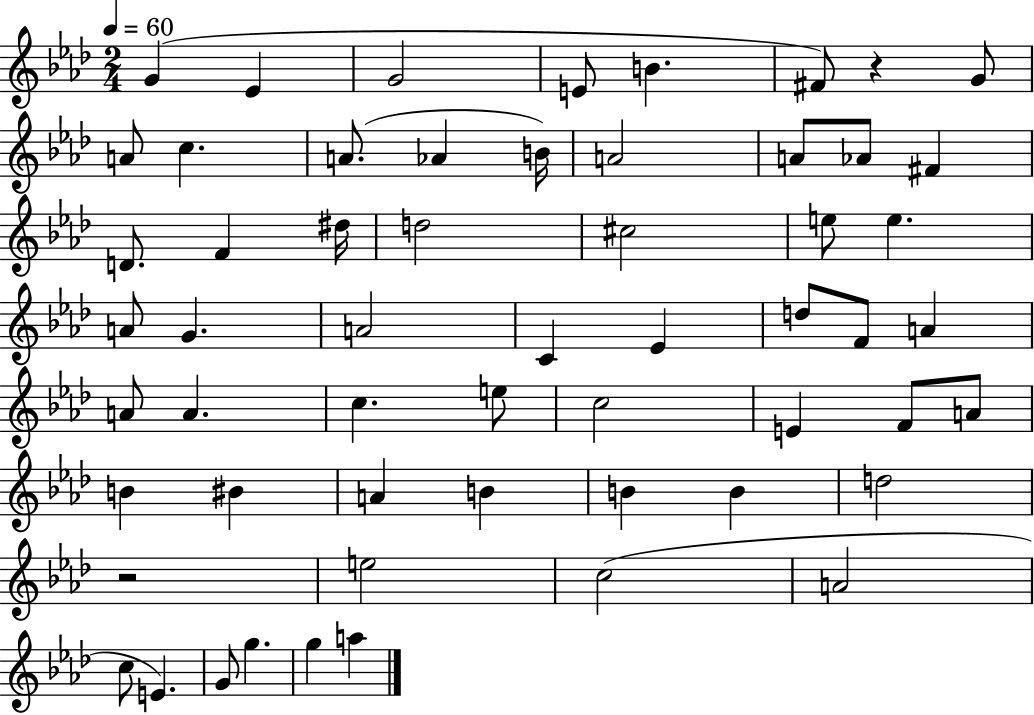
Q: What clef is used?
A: treble